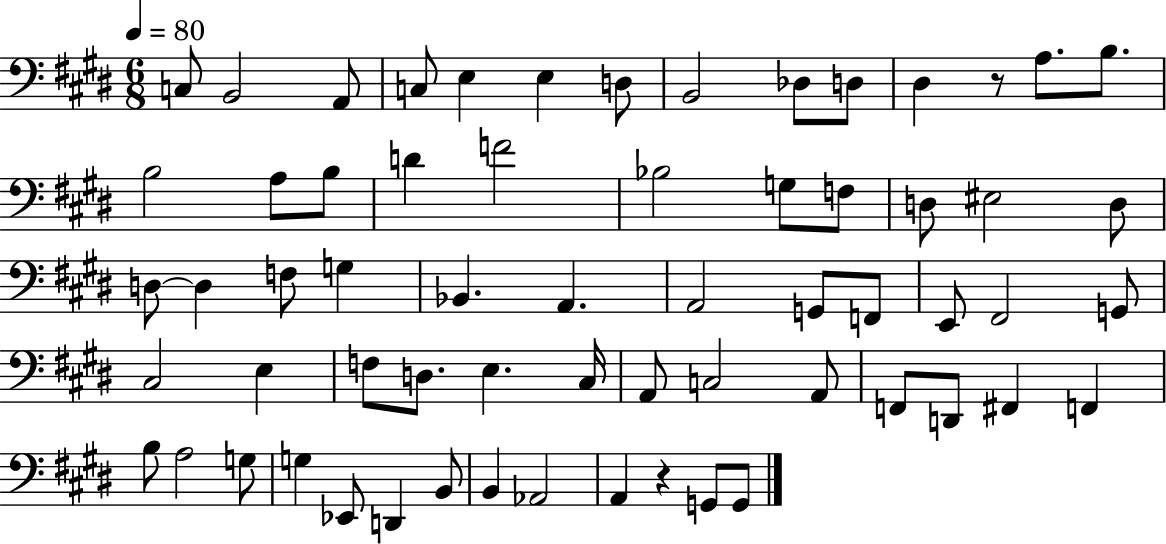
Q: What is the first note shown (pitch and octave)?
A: C3